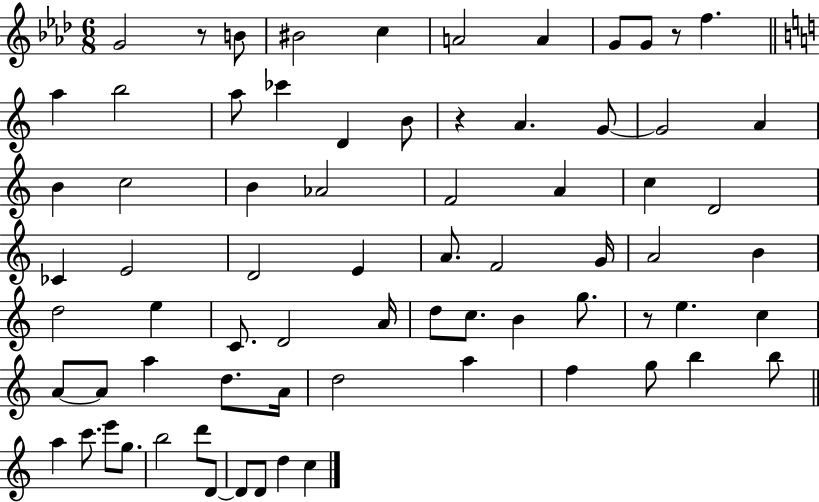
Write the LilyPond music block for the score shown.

{
  \clef treble
  \numericTimeSignature
  \time 6/8
  \key aes \major
  g'2 r8 b'8 | bis'2 c''4 | a'2 a'4 | g'8 g'8 r8 f''4. | \break \bar "||" \break \key c \major a''4 b''2 | a''8 ces'''4 d'4 b'8 | r4 a'4. g'8~ | g'2 a'4 | \break b'4 c''2 | b'4 aes'2 | f'2 a'4 | c''4 d'2 | \break ces'4 e'2 | d'2 e'4 | a'8. f'2 g'16 | a'2 b'4 | \break d''2 e''4 | c'8. d'2 a'16 | d''8 c''8. b'4 g''8. | r8 e''4. c''4 | \break a'8~ a'8 a''4 d''8. a'16 | d''2 a''4 | f''4 g''8 b''4 b''8 | \bar "||" \break \key c \major a''4 c'''8. e'''8 g''8. | b''2 d'''8 d'8~ | d'8 d'8 d''4 c''4 | \bar "|."
}